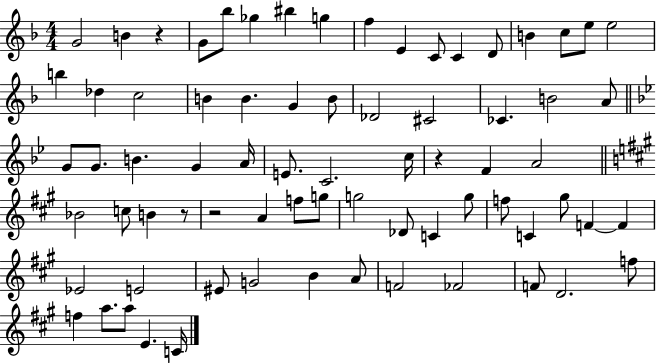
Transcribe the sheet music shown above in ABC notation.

X:1
T:
M:4/4
L:1/8
K:F
G4 =B2 z2 | G b _g2 ^b2 =g2 | f2 E2 C C2 D | =B2 c e e4 |
=b2 _d2 c4 | =B2 =B3 G2 =B | _D4 ^C4 | _C3 =B4 A ||
K:Bb
G G3/2 =B3 G2 A/2 | =E3/2 C6 c/2 | z2 F2 A4 ||
K:A
_B4 =c =B2 z | z4 A2 =f =g | =g4 _D =C2 =g | =f =C2 g =F2- =F2 |
_E4 =E4 | ^E =G4 B2 A | =F4 _F4 | =F D6 =f |
=f2 a3/2 a E3 =C/2 |]